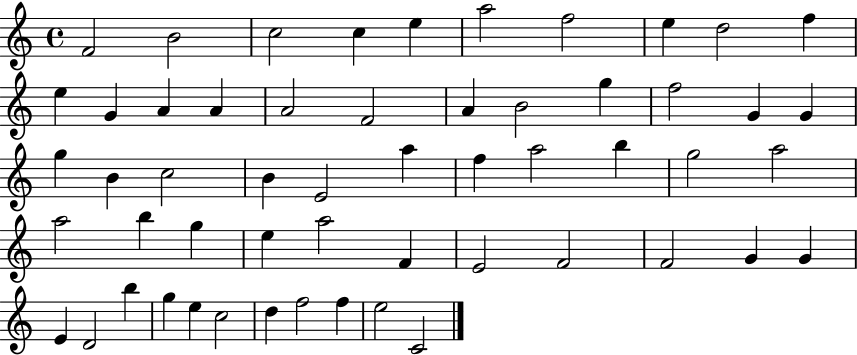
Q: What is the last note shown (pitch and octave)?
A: C4